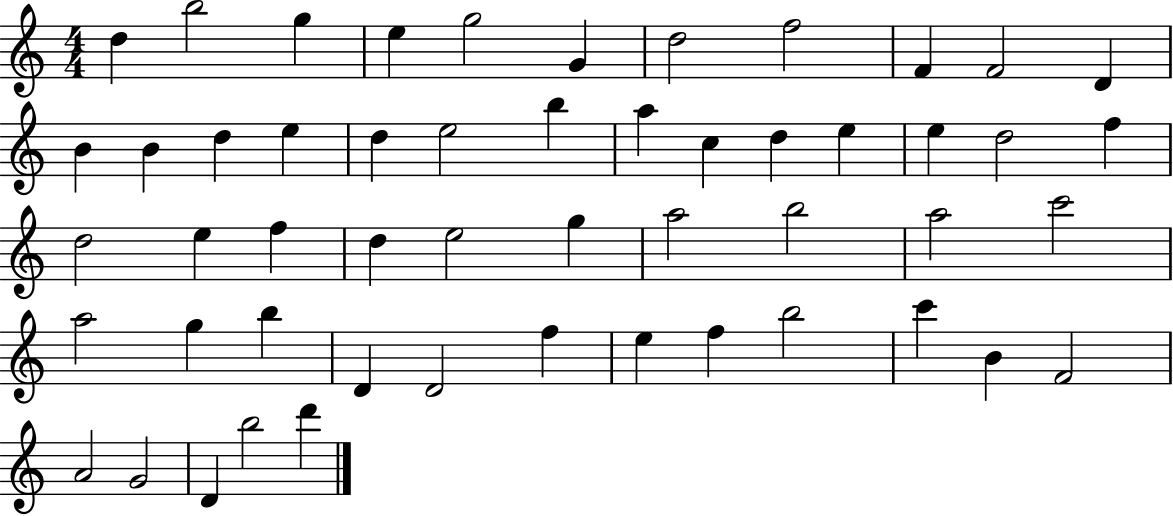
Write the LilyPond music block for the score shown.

{
  \clef treble
  \numericTimeSignature
  \time 4/4
  \key c \major
  d''4 b''2 g''4 | e''4 g''2 g'4 | d''2 f''2 | f'4 f'2 d'4 | \break b'4 b'4 d''4 e''4 | d''4 e''2 b''4 | a''4 c''4 d''4 e''4 | e''4 d''2 f''4 | \break d''2 e''4 f''4 | d''4 e''2 g''4 | a''2 b''2 | a''2 c'''2 | \break a''2 g''4 b''4 | d'4 d'2 f''4 | e''4 f''4 b''2 | c'''4 b'4 f'2 | \break a'2 g'2 | d'4 b''2 d'''4 | \bar "|."
}